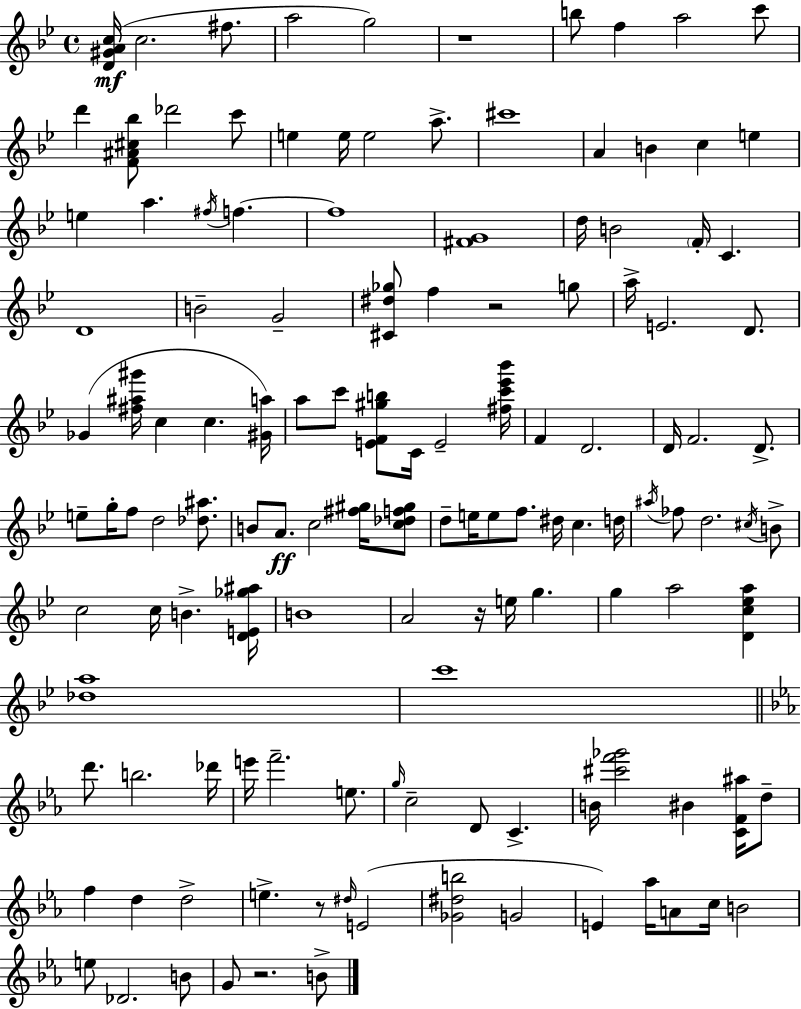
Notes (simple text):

[D4,G#4,A4,C5]/s C5/h. F#5/e. A5/h G5/h R/w B5/e F5/q A5/h C6/e D6/q [F4,A#4,C#5,Bb5]/e Db6/h C6/e E5/q E5/s E5/h A5/e. C#6/w A4/q B4/q C5/q E5/q E5/q A5/q. {F#5/s} F5/q. F5/w [F#4,G4]/w D5/s B4/h F4/s C4/q. D4/w B4/h G4/h [C#4,D#5,Gb5]/e F5/q R/h G5/e A5/s E4/h. D4/e. Gb4/q [F#5,A#5,G#6]/s C5/q C5/q. [G#4,A5]/s A5/e C6/e [E4,F4,G#5,B5]/e C4/s E4/h [F#5,C6,Eb6,Bb6]/s F4/q D4/h. D4/s F4/h. D4/e. E5/e G5/s F5/e D5/h [Db5,A#5]/e. B4/e A4/e. C5/h [F#5,G#5]/s [C5,Db5,F5,G#5]/e D5/e E5/s E5/e F5/e. D#5/s C5/q. D5/s {A#5/s} Fb5/e D5/h. {C#5/s} B4/e C5/h C5/s B4/q. [D4,E4,Gb5,A#5]/s B4/w A4/h R/s E5/s G5/q. G5/q A5/h [D4,C5,Eb5,A5]/q [Db5,A5]/w C6/w D6/e. B5/h. Db6/s E6/s F6/h. E5/e. {G5/s} C5/h D4/e C4/q. B4/s [C#6,F6,Gb6]/h B#4/q [C4,F4,A#5]/s D5/e F5/q D5/q D5/h E5/q. R/e {D#5/s} E4/h [Gb4,D#5,B5]/h G4/h E4/q Ab5/s A4/e C5/s B4/h E5/e Db4/h. B4/e G4/e R/h. B4/e